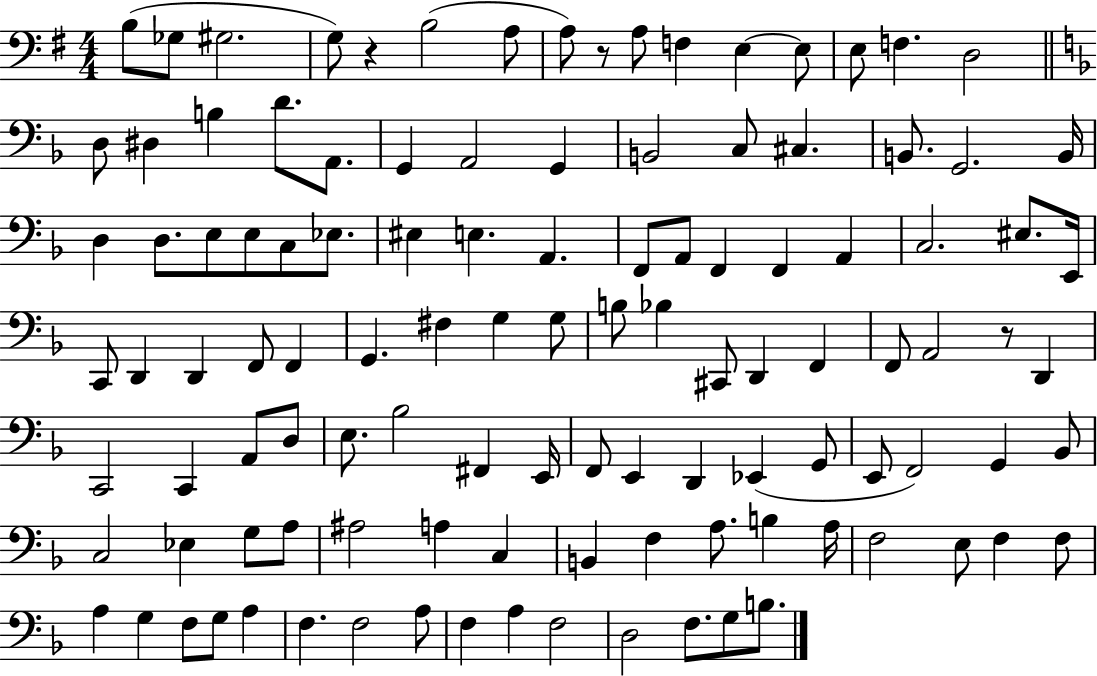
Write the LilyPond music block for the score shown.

{
  \clef bass
  \numericTimeSignature
  \time 4/4
  \key g \major
  b8( ges8 gis2. | g8) r4 b2( a8 | a8) r8 a8 f4 e4~ e8 | e8 f4. d2 | \break \bar "||" \break \key f \major d8 dis4 b4 d'8. a,8. | g,4 a,2 g,4 | b,2 c8 cis4. | b,8. g,2. b,16 | \break d4 d8. e8 e8 c8 ees8. | eis4 e4. a,4. | f,8 a,8 f,4 f,4 a,4 | c2. eis8. e,16 | \break c,8 d,4 d,4 f,8 f,4 | g,4. fis4 g4 g8 | b8 bes4 cis,8 d,4 f,4 | f,8 a,2 r8 d,4 | \break c,2 c,4 a,8 d8 | e8. bes2 fis,4 e,16 | f,8 e,4 d,4 ees,4( g,8 | e,8 f,2) g,4 bes,8 | \break c2 ees4 g8 a8 | ais2 a4 c4 | b,4 f4 a8. b4 a16 | f2 e8 f4 f8 | \break a4 g4 f8 g8 a4 | f4. f2 a8 | f4 a4 f2 | d2 f8. g8 b8. | \break \bar "|."
}